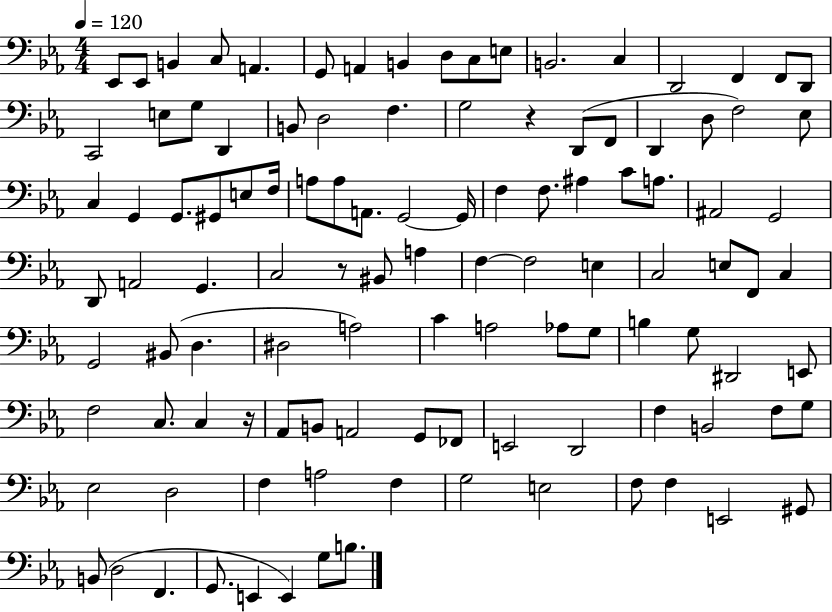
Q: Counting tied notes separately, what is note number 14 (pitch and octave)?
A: D2